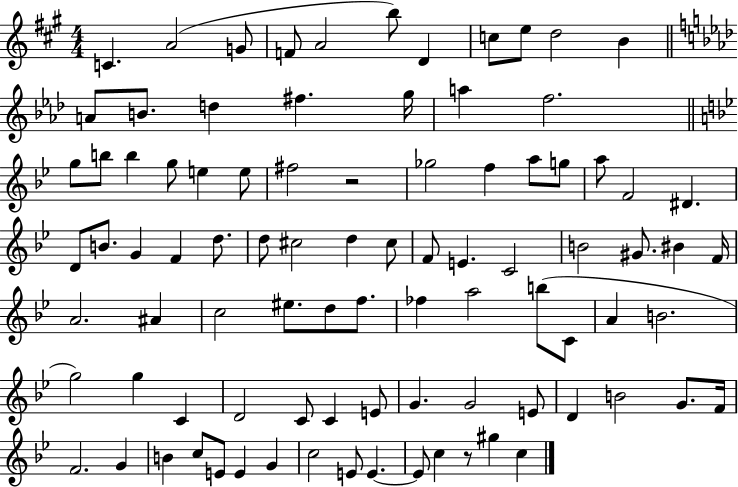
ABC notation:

X:1
T:
M:4/4
L:1/8
K:A
=C3 (A4 =G | =F A4 b) D2 | =c e d4 B2 ||
K:Fm
=A =B3/2 =d2 ^f3 g/2 | =a2 f6 ||
K:Gm
g =b =b2 g =e2 =e | ^f4 z4 | _g4 f2 a =g | a F4 ^D3 |
D =B3/2 G2 F2 d3/2 | d ^c4 d2 ^c | F =E3 C4 | =B4 ^G3/2 ^B2 F/2 |
A6 ^A2 | c4 ^e3/2 d f3/2 | _f2 a4 (=b C | A2 =B6 |
g4) g2 C2 | D4 C C2 =E | G3 G4 =E | D2 =B4 G3/2 F/2 |
F6 G2 | =B2 c =E =E2 G2 | c4 =E =E3- | =E c2 z ^g2 c2 |]